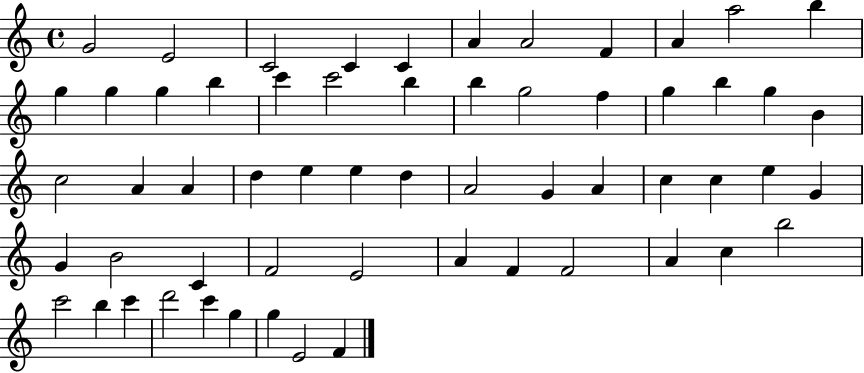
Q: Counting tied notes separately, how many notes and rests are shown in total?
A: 59